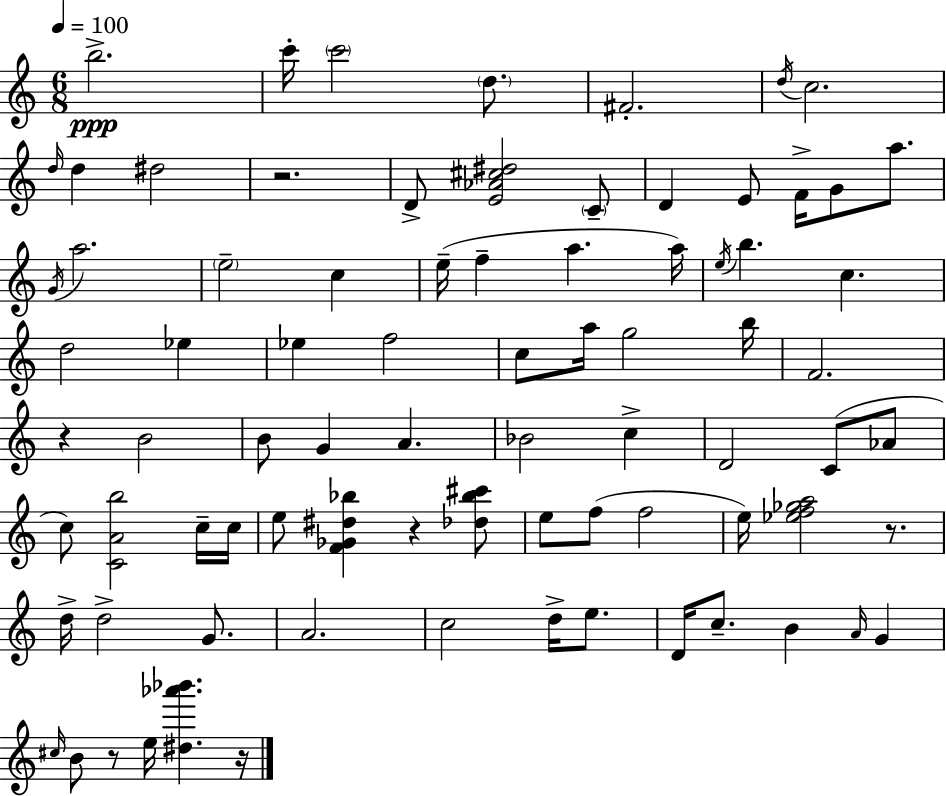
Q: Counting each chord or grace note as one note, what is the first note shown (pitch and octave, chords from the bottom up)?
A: B5